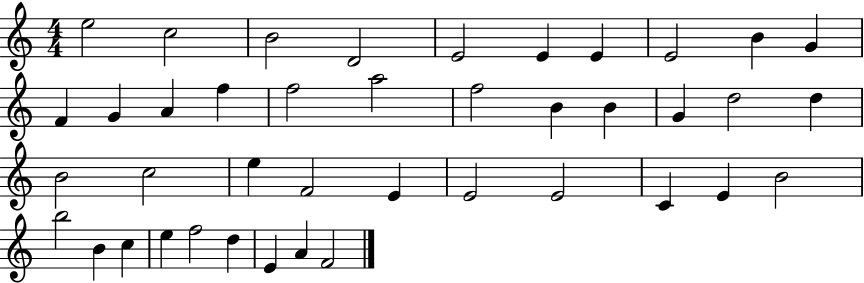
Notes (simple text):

E5/h C5/h B4/h D4/h E4/h E4/q E4/q E4/h B4/q G4/q F4/q G4/q A4/q F5/q F5/h A5/h F5/h B4/q B4/q G4/q D5/h D5/q B4/h C5/h E5/q F4/h E4/q E4/h E4/h C4/q E4/q B4/h B5/h B4/q C5/q E5/q F5/h D5/q E4/q A4/q F4/h